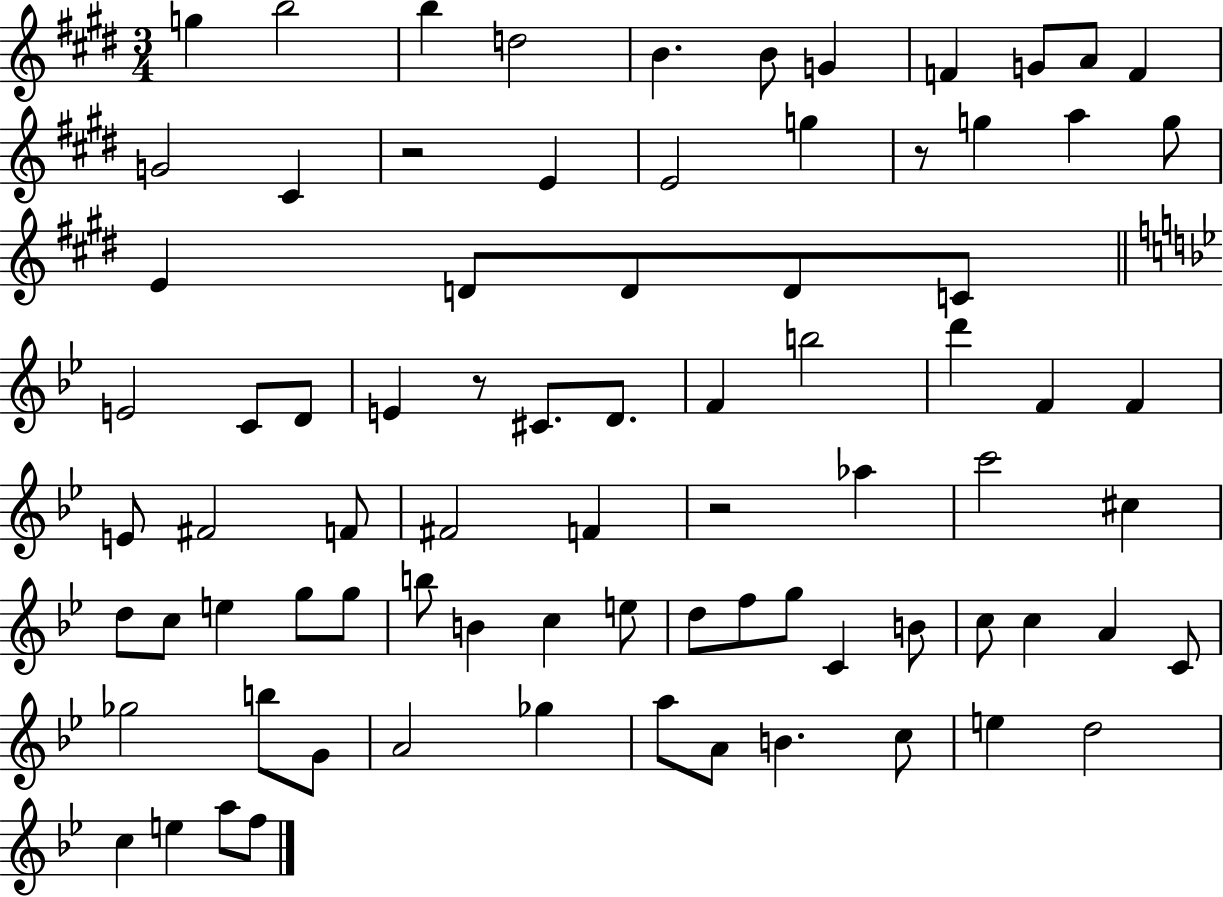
X:1
T:
M:3/4
L:1/8
K:E
=g2 b4 | b2 =d4 | B3 B =G2 | =F2 =G A =F2 |
=G4 C2 | z4 E2 | E4 =g2 | z =g2 a2 =g |
E2 =D =D =D =C ||
K:Bb
=E4 C D | =E2 z ^C3/2 D3/2 | F2 =b4 | d'2 F2 F2 |
=E ^F4 =F | ^F4 =F2 | z4 _a2 | c'4 ^c2 |
d c =e2 g g | =b =B2 c2 =e | d f g C2 =B | c c2 A2 C |
_g4 =b =G | A4 _g2 | a A =B3 c | =e2 d4 |
c2 =e2 a f |]